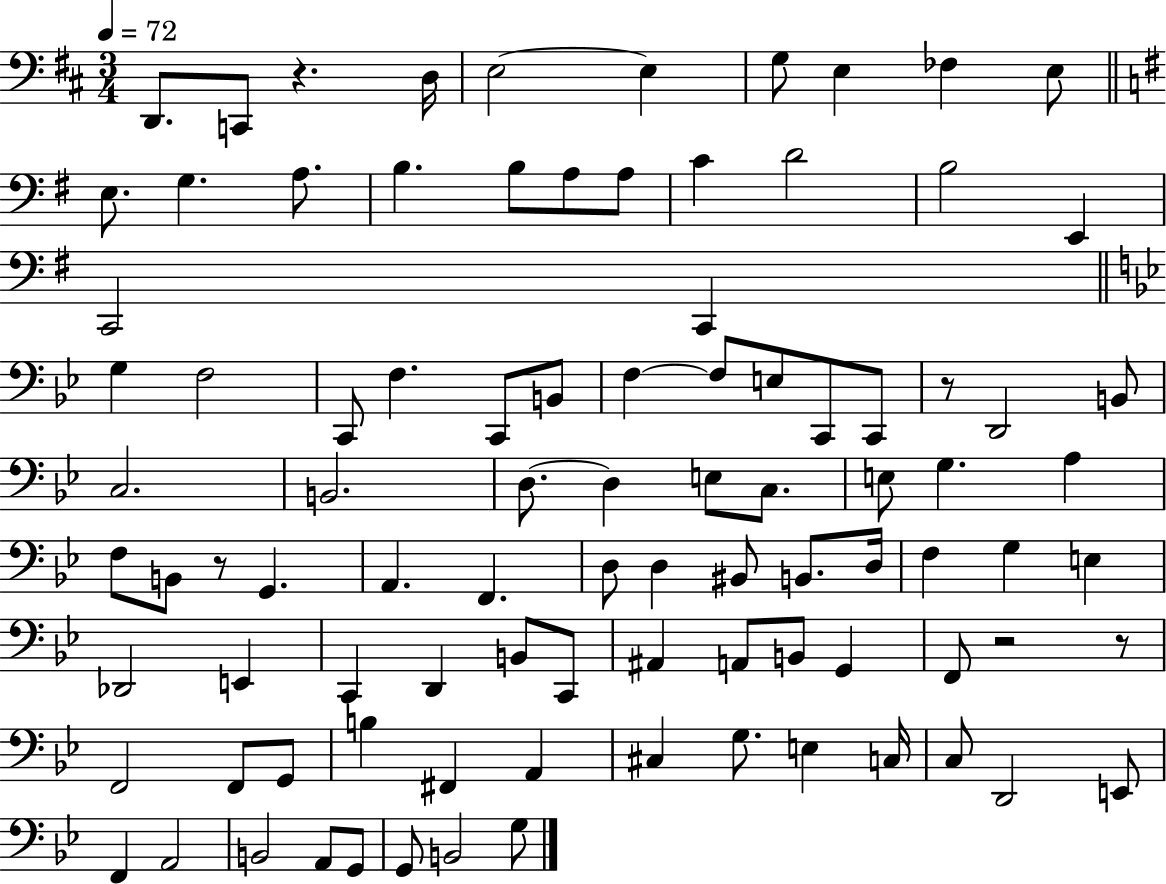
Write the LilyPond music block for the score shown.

{
  \clef bass
  \numericTimeSignature
  \time 3/4
  \key d \major
  \tempo 4 = 72
  d,8. c,8 r4. d16 | e2~ e4 | g8 e4 fes4 e8 | \bar "||" \break \key g \major e8. g4. a8. | b4. b8 a8 a8 | c'4 d'2 | b2 e,4 | \break c,2 c,4 | \bar "||" \break \key bes \major g4 f2 | c,8 f4. c,8 b,8 | f4~ f8 e8 c,8 c,8 | r8 d,2 b,8 | \break c2. | b,2. | d8.~ d4 e8 c8. | e8 g4. a4 | \break f8 b,8 r8 g,4. | a,4. f,4. | d8 d4 bis,8 b,8. d16 | f4 g4 e4 | \break des,2 e,4 | c,4 d,4 b,8 c,8 | ais,4 a,8 b,8 g,4 | f,8 r2 r8 | \break f,2 f,8 g,8 | b4 fis,4 a,4 | cis4 g8. e4 c16 | c8 d,2 e,8 | \break f,4 a,2 | b,2 a,8 g,8 | g,8 b,2 g8 | \bar "|."
}